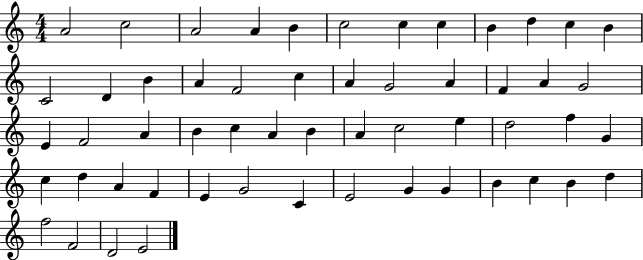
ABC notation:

X:1
T:
M:4/4
L:1/8
K:C
A4 c4 | A4 A2 B2 | c4 c2 c2 | B2 d2 c2 B2 |
C4 D2 B2 | A2 F4 c2 | A2 G4 A2 | F2 A2 G4 |
E2 F4 A2 | B2 c2 A2 B2 | A2 c4 e2 | d4 f2 G2 |
c2 d2 A2 F2 | E2 G4 C2 | E4 G2 G2 | B2 c2 B2 d2 |
f4 F4 | D4 E4 |]